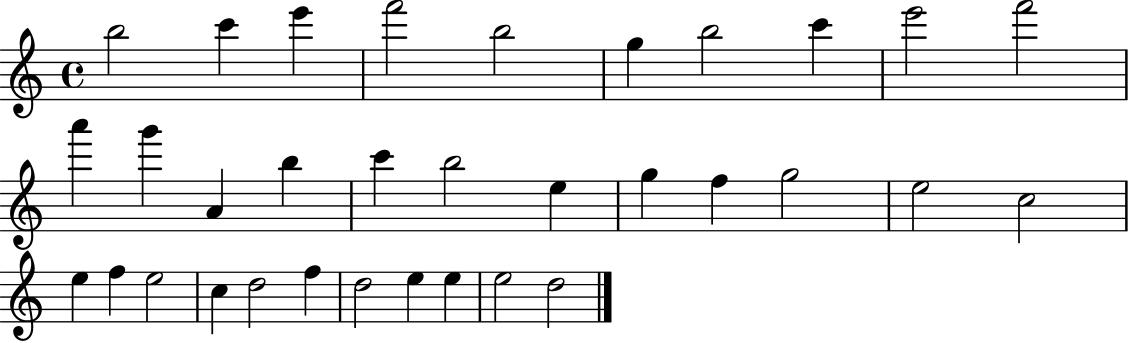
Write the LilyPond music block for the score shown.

{
  \clef treble
  \time 4/4
  \defaultTimeSignature
  \key c \major
  b''2 c'''4 e'''4 | f'''2 b''2 | g''4 b''2 c'''4 | e'''2 f'''2 | \break a'''4 g'''4 a'4 b''4 | c'''4 b''2 e''4 | g''4 f''4 g''2 | e''2 c''2 | \break e''4 f''4 e''2 | c''4 d''2 f''4 | d''2 e''4 e''4 | e''2 d''2 | \break \bar "|."
}